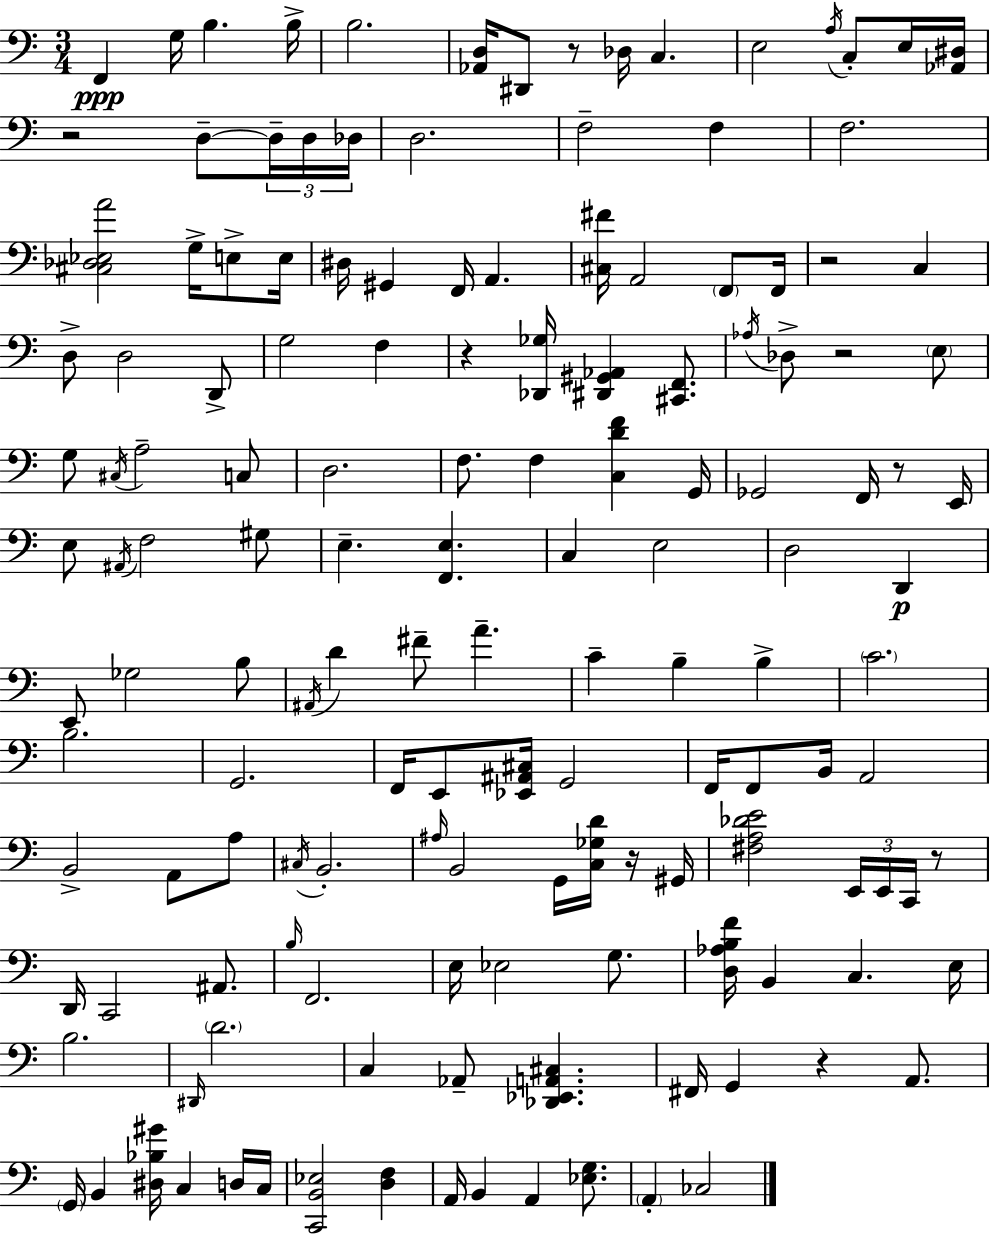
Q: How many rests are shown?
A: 9